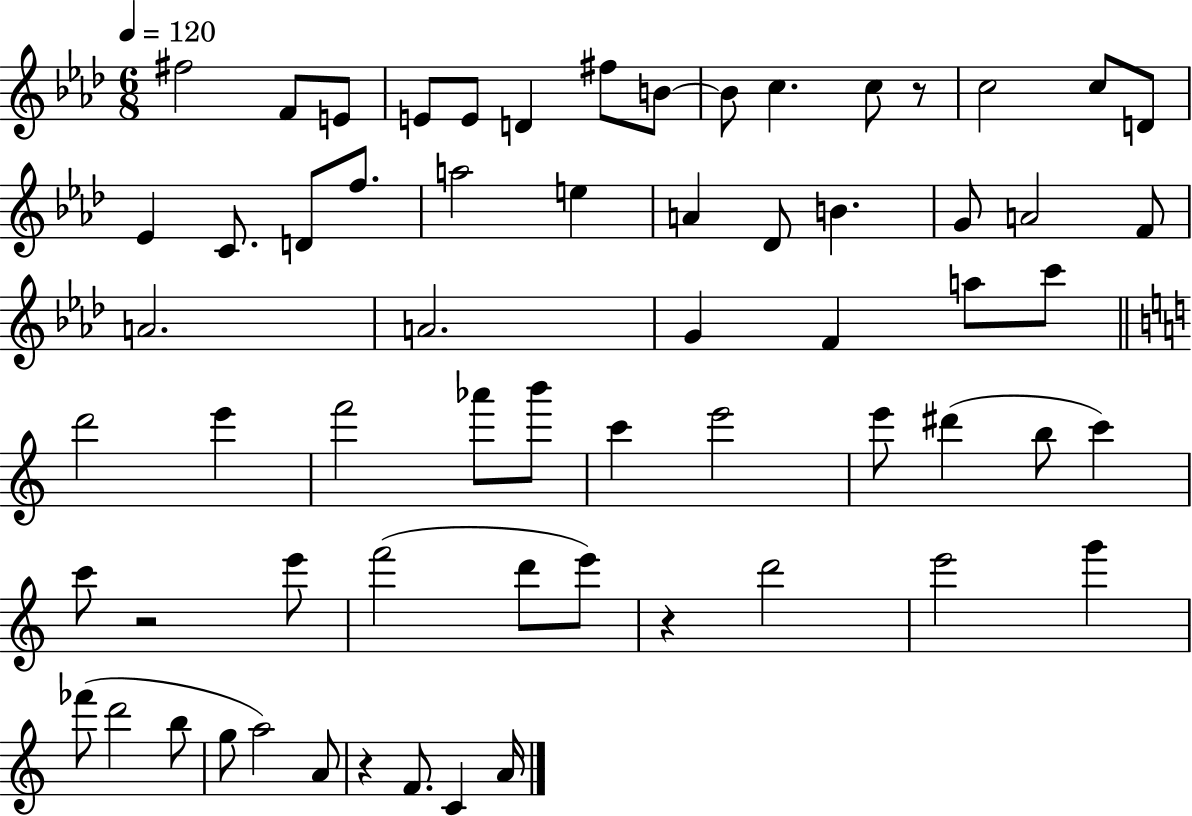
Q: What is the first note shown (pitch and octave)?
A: F#5